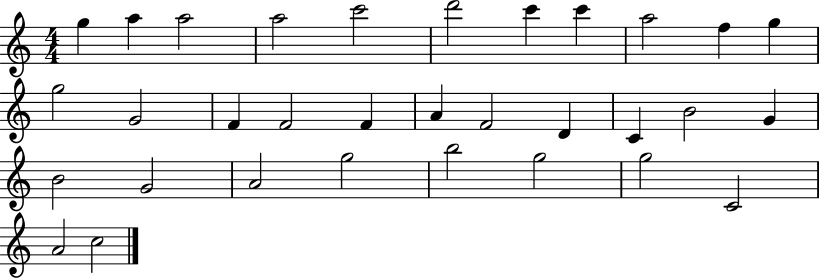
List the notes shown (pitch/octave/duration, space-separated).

G5/q A5/q A5/h A5/h C6/h D6/h C6/q C6/q A5/h F5/q G5/q G5/h G4/h F4/q F4/h F4/q A4/q F4/h D4/q C4/q B4/h G4/q B4/h G4/h A4/h G5/h B5/h G5/h G5/h C4/h A4/h C5/h